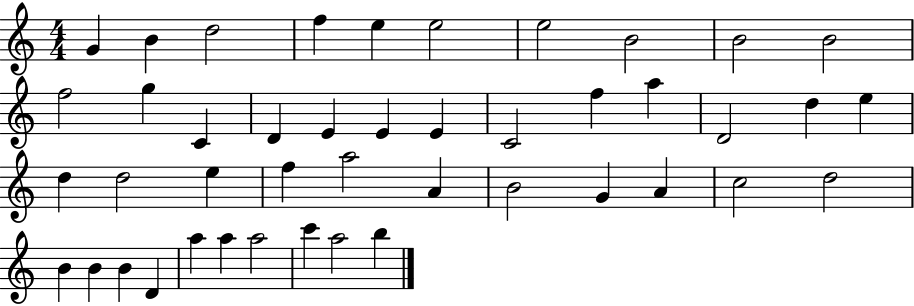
X:1
T:
M:4/4
L:1/8
K:C
G2 B2 d4 | f2 e2 e4 | e4 B4 | B4 B4 |
f4 g2 C2 | D2 E2 E2 E2 | C4 f2 a2 | D4 d2 e2 |
d2 d4 e2 | f2 a4 A2 | B4 G2 A2 | c4 d4 |
B2 B2 B2 D2 | a2 a2 a4 | c'2 a4 b2 |]